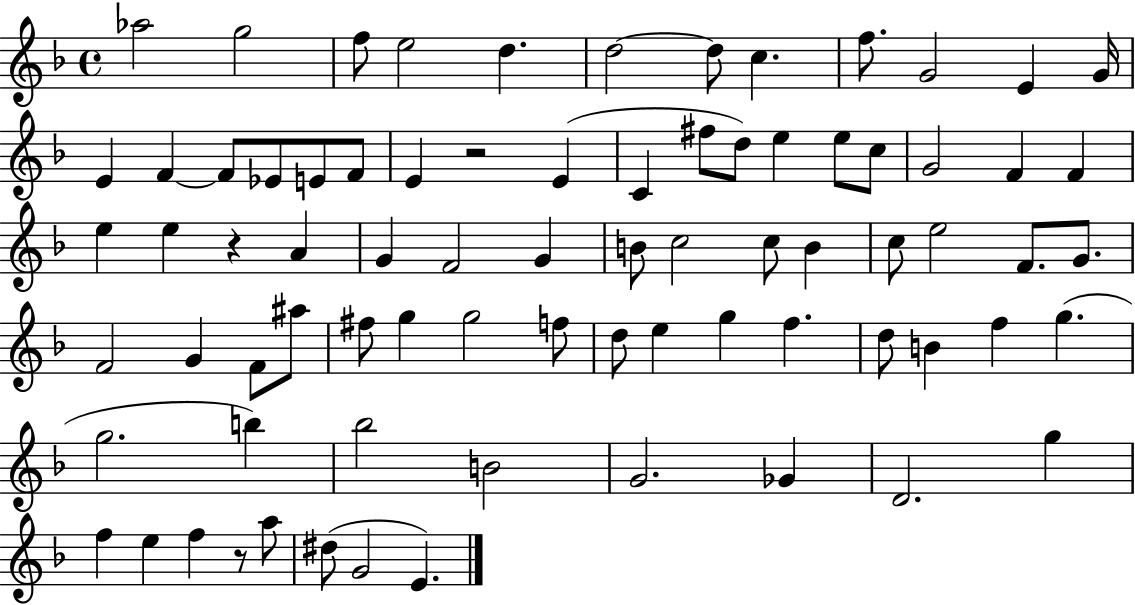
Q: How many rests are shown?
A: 3